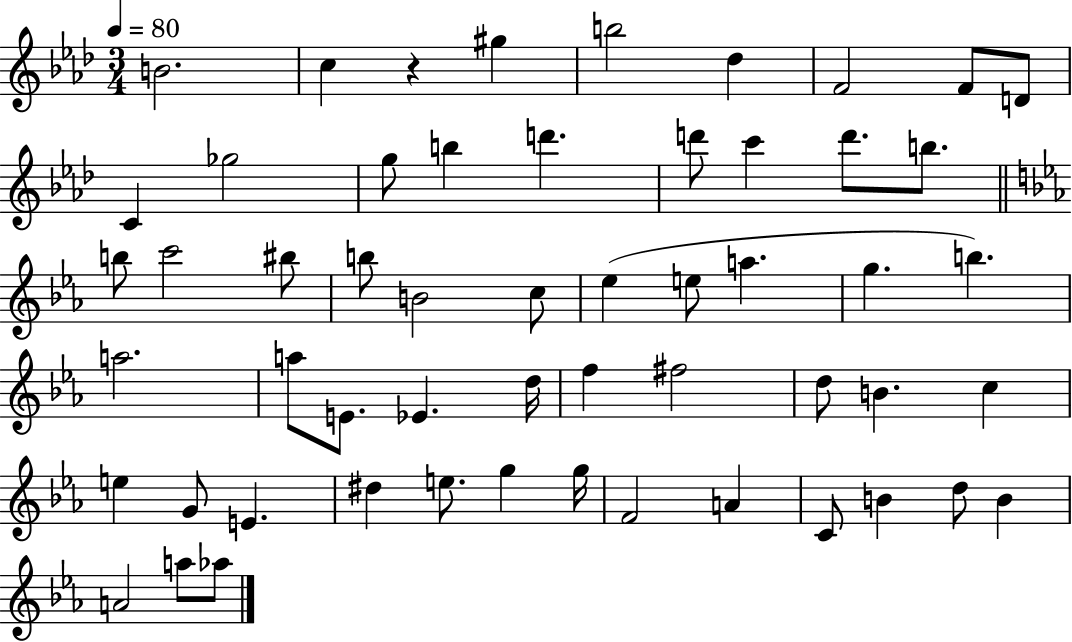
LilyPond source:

{
  \clef treble
  \numericTimeSignature
  \time 3/4
  \key aes \major
  \tempo 4 = 80
  b'2. | c''4 r4 gis''4 | b''2 des''4 | f'2 f'8 d'8 | \break c'4 ges''2 | g''8 b''4 d'''4. | d'''8 c'''4 d'''8. b''8. | \bar "||" \break \key ees \major b''8 c'''2 bis''8 | b''8 b'2 c''8 | ees''4( e''8 a''4. | g''4. b''4.) | \break a''2. | a''8 e'8. ees'4. d''16 | f''4 fis''2 | d''8 b'4. c''4 | \break e''4 g'8 e'4. | dis''4 e''8. g''4 g''16 | f'2 a'4 | c'8 b'4 d''8 b'4 | \break a'2 a''8 aes''8 | \bar "|."
}